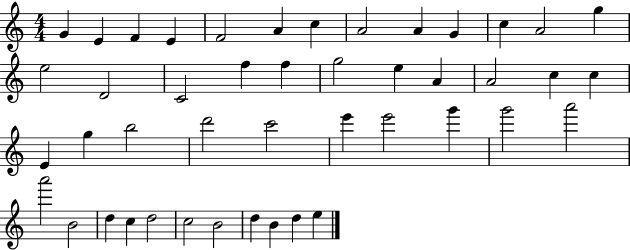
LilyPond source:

{
  \clef treble
  \numericTimeSignature
  \time 4/4
  \key c \major
  g'4 e'4 f'4 e'4 | f'2 a'4 c''4 | a'2 a'4 g'4 | c''4 a'2 g''4 | \break e''2 d'2 | c'2 f''4 f''4 | g''2 e''4 a'4 | a'2 c''4 c''4 | \break e'4 g''4 b''2 | d'''2 c'''2 | e'''4 e'''2 g'''4 | g'''2 a'''2 | \break a'''2 b'2 | d''4 c''4 d''2 | c''2 b'2 | d''4 b'4 d''4 e''4 | \break \bar "|."
}